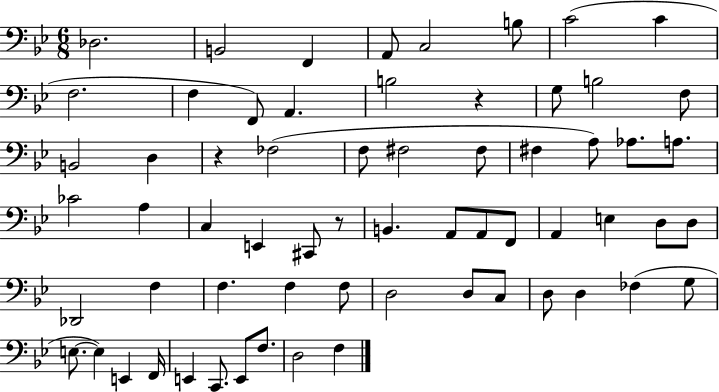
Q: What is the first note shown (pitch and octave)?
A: Db3